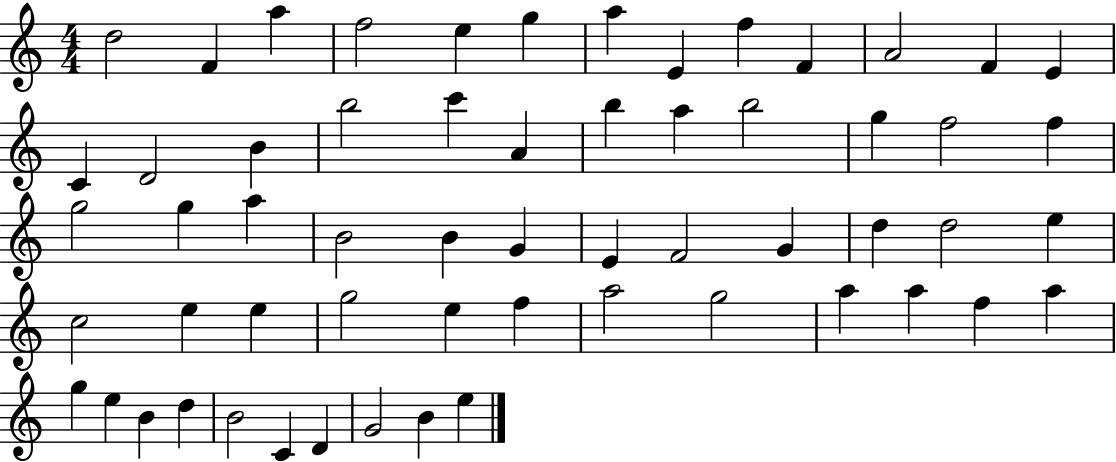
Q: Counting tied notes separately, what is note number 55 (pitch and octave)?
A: C4